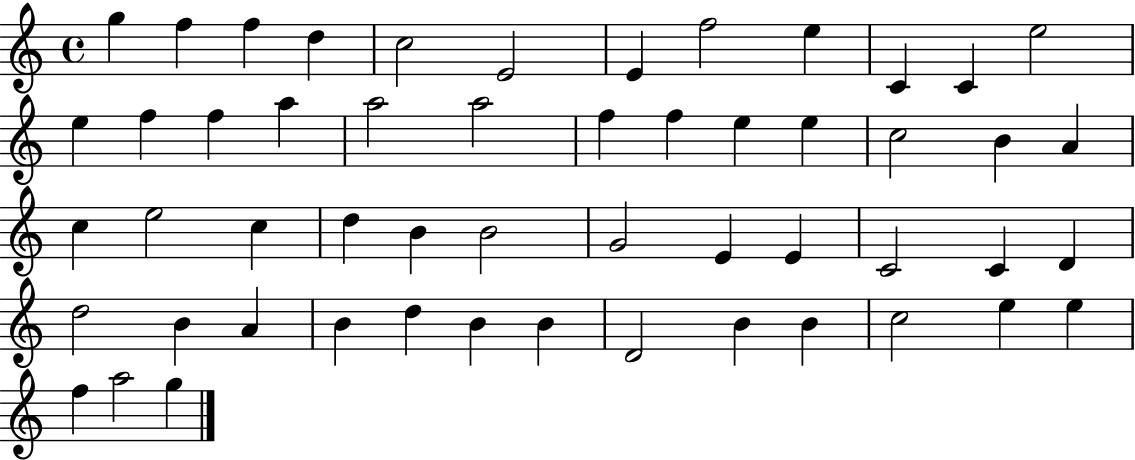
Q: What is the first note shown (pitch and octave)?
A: G5